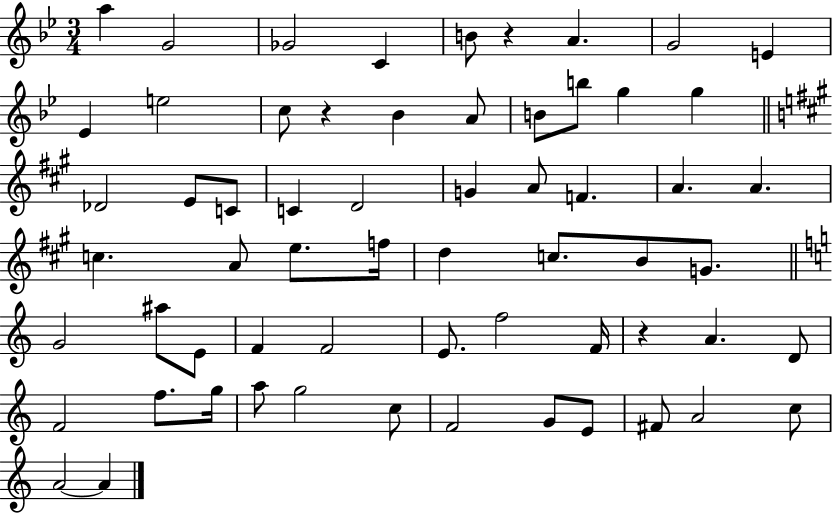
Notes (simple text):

A5/q G4/h Gb4/h C4/q B4/e R/q A4/q. G4/h E4/q Eb4/q E5/h C5/e R/q Bb4/q A4/e B4/e B5/e G5/q G5/q Db4/h E4/e C4/e C4/q D4/h G4/q A4/e F4/q. A4/q. A4/q. C5/q. A4/e E5/e. F5/s D5/q C5/e. B4/e G4/e. G4/h A#5/e E4/e F4/q F4/h E4/e. F5/h F4/s R/q A4/q. D4/e F4/h F5/e. G5/s A5/e G5/h C5/e F4/h G4/e E4/e F#4/e A4/h C5/e A4/h A4/q